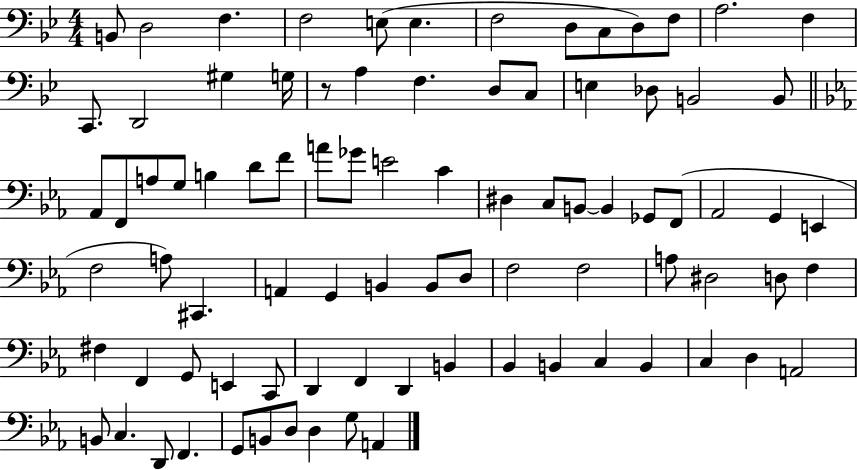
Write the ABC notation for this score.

X:1
T:
M:4/4
L:1/8
K:Bb clef=bass
=B,, D,4 F,3 | F,4 (=E, =E,3 | F,4 D, C, D,) F, | A,6 F,2 |
C,,3/2 D,,4 ^G,2 =G,/2 | z A,2 F,3 D, C, | =E,2 _D, =B,,4 =B,, ||
K:Eb clef=bass
A,, F,, =A, G, =B,2 D F | =A _G =E4 C2 | ^D,2 C, =B,,- =B,,2 _G,, (F,, | A,,4 G,,2 =E,,2 |
F,4 =A,) ^C,,3 | =A,,2 G,,2 =B,,2 =B,, D, | F,4 F,4 | =A, ^D,4 =D, F,2 |
^F,2 =F,,2 G,, =E,,2 C,, | D,,2 F,,2 D,,2 =B,,2 | B,,2 =B,,2 C,2 =B,,2 | C,2 D,2 =A,,4 |
=B,, C,3 D,, F,,3 | G,, =B,, D, D,2 G, =A,,2 |]